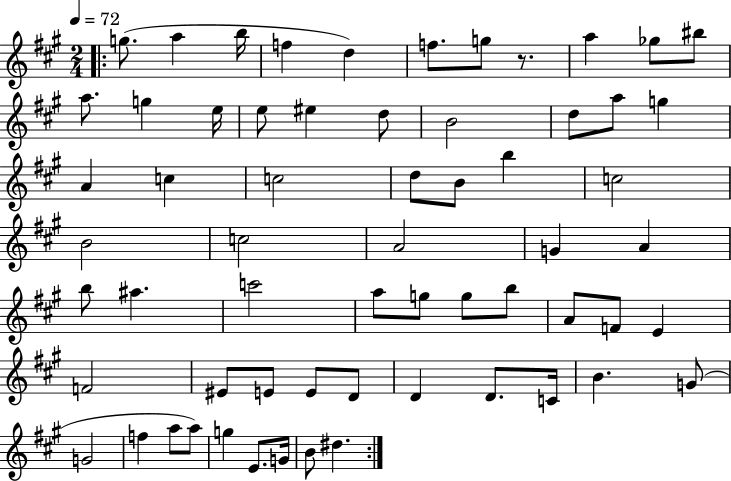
G5/e. A5/q B5/s F5/q D5/q F5/e. G5/e R/e. A5/q Gb5/e B#5/e A5/e. G5/q E5/s E5/e E#5/q D5/e B4/h D5/e A5/e G5/q A4/q C5/q C5/h D5/e B4/e B5/q C5/h B4/h C5/h A4/h G4/q A4/q B5/e A#5/q. C6/h A5/e G5/e G5/e B5/e A4/e F4/e E4/q F4/h E#4/e E4/e E4/e D4/e D4/q D4/e. C4/s B4/q. G4/e G4/h F5/q A5/e A5/e G5/q E4/e. G4/s B4/e D#5/q.